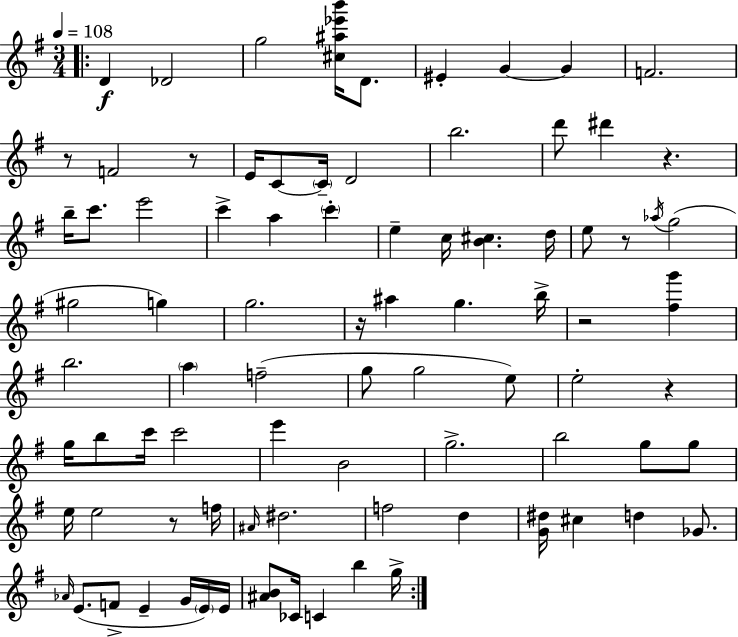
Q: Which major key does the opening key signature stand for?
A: G major